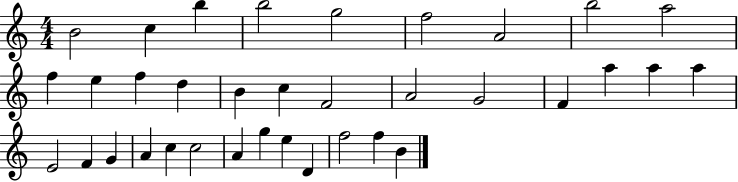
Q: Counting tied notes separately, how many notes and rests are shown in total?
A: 35